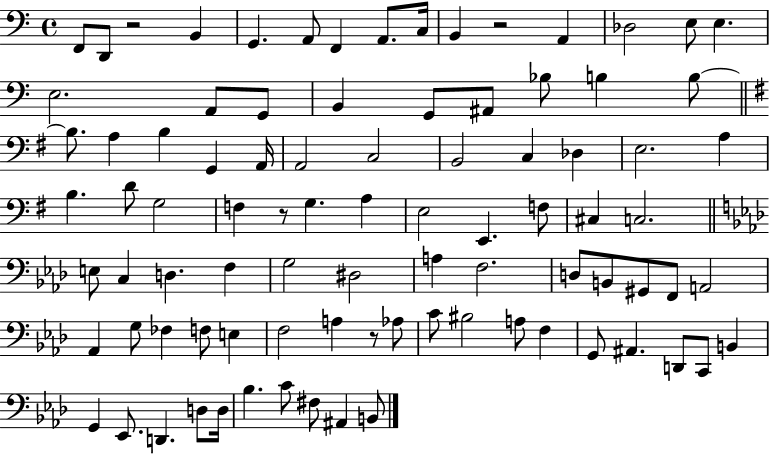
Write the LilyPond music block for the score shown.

{
  \clef bass
  \time 4/4
  \defaultTimeSignature
  \key c \major
  f,8 d,8 r2 b,4 | g,4. a,8 f,4 a,8. c16 | b,4 r2 a,4 | des2 e8 e4. | \break e2. a,8 g,8 | b,4 g,8 ais,8 bes8 b4 b8~ | \bar "||" \break \key e \minor b8. a4 b4 g,4 a,16 | a,2 c2 | b,2 c4 des4 | e2. a4 | \break b4. d'8 g2 | f4 r8 g4. a4 | e2 e,4. f8 | cis4 c2. | \break \bar "||" \break \key aes \major e8 c4 d4. f4 | g2 dis2 | a4 f2. | d8 b,8 gis,8 f,8 a,2 | \break aes,4 g8 fes4 f8 e4 | f2 a4 r8 aes8 | c'8 bis2 a8 f4 | g,8 ais,4. d,8 c,8 b,4 | \break g,4 ees,8. d,4. d8 d16 | bes4. c'8 fis8 ais,4 b,8 | \bar "|."
}